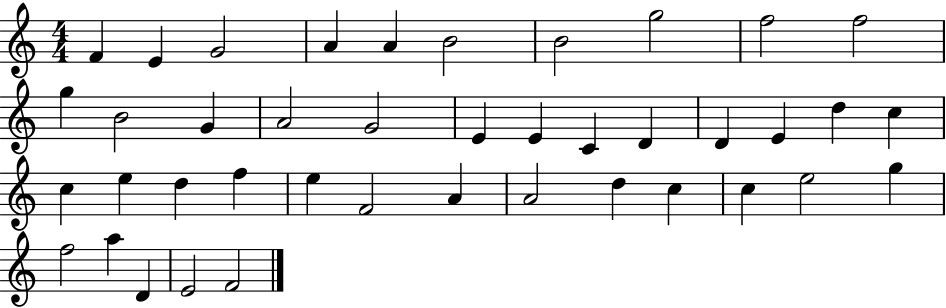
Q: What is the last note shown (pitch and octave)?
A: F4